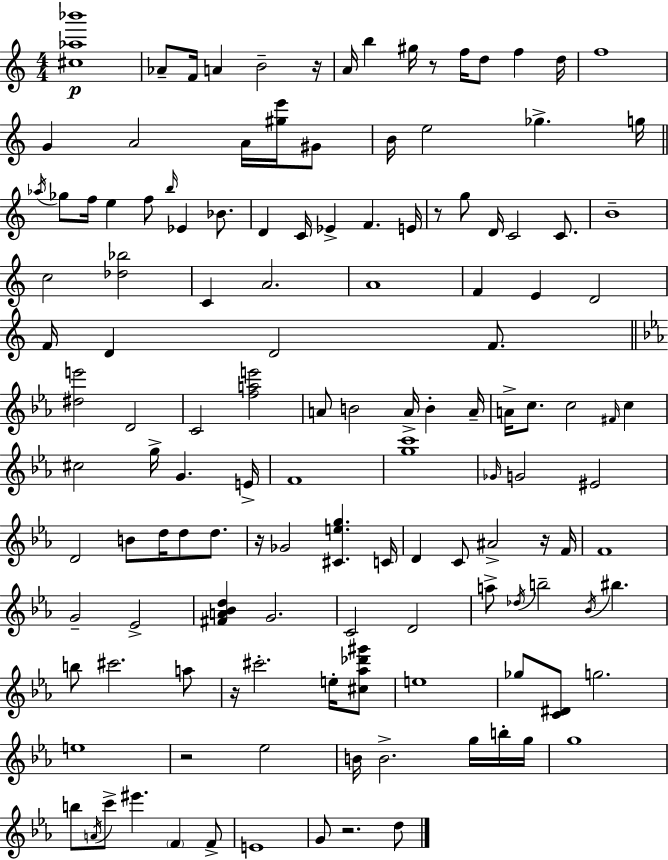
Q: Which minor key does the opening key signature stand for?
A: A minor